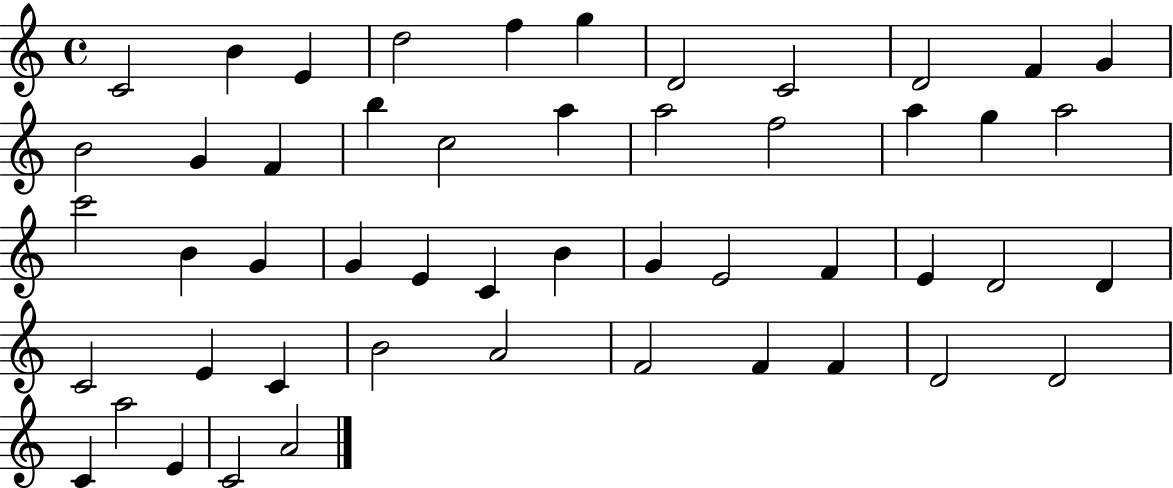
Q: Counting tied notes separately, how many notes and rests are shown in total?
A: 50